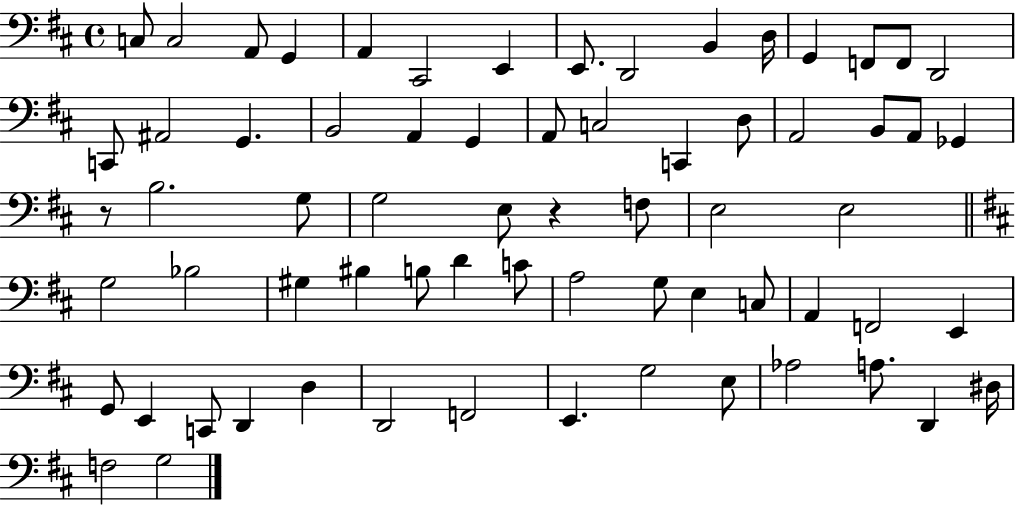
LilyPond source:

{
  \clef bass
  \time 4/4
  \defaultTimeSignature
  \key d \major
  c8 c2 a,8 g,4 | a,4 cis,2 e,4 | e,8. d,2 b,4 d16 | g,4 f,8 f,8 d,2 | \break c,8 ais,2 g,4. | b,2 a,4 g,4 | a,8 c2 c,4 d8 | a,2 b,8 a,8 ges,4 | \break r8 b2. g8 | g2 e8 r4 f8 | e2 e2 | \bar "||" \break \key d \major g2 bes2 | gis4 bis4 b8 d'4 c'8 | a2 g8 e4 c8 | a,4 f,2 e,4 | \break g,8 e,4 c,8 d,4 d4 | d,2 f,2 | e,4. g2 e8 | aes2 a8. d,4 dis16 | \break f2 g2 | \bar "|."
}